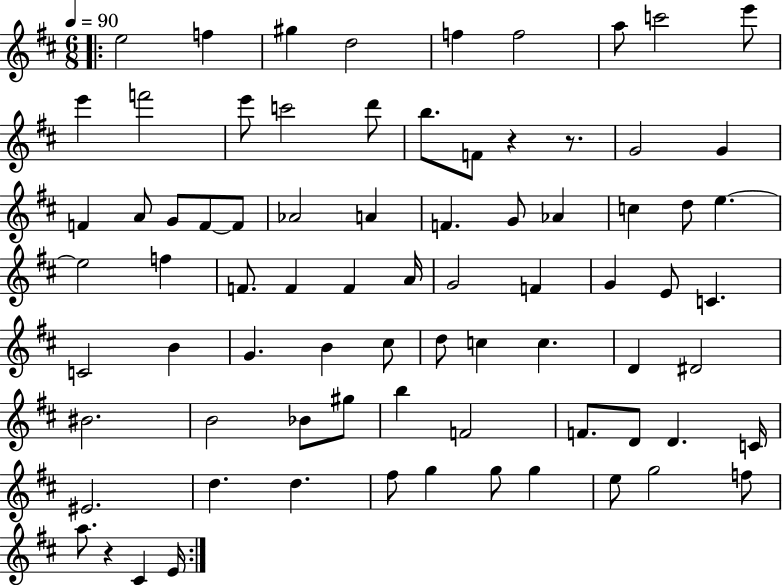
{
  \clef treble
  \numericTimeSignature
  \time 6/8
  \key d \major
  \tempo 4 = 90
  \repeat volta 2 { \bar ".|:" e''2 f''4 | gis''4 d''2 | f''4 f''2 | a''8 c'''2 e'''8 | \break e'''4 f'''2 | e'''8 c'''2 d'''8 | b''8. f'8 r4 r8. | g'2 g'4 | \break f'4 a'8 g'8 f'8~ f'8 | aes'2 a'4 | f'4. g'8 aes'4 | c''4 d''8 e''4.~ | \break e''2 f''4 | f'8. f'4 f'4 a'16 | g'2 f'4 | g'4 e'8 c'4. | \break c'2 b'4 | g'4. b'4 cis''8 | d''8 c''4 c''4. | d'4 dis'2 | \break bis'2. | b'2 bes'8 gis''8 | b''4 f'2 | f'8. d'8 d'4. c'16 | \break eis'2. | d''4. d''4. | fis''8 g''4 g''8 g''4 | e''8 g''2 f''8 | \break a''8. r4 cis'4 e'16 | }
}